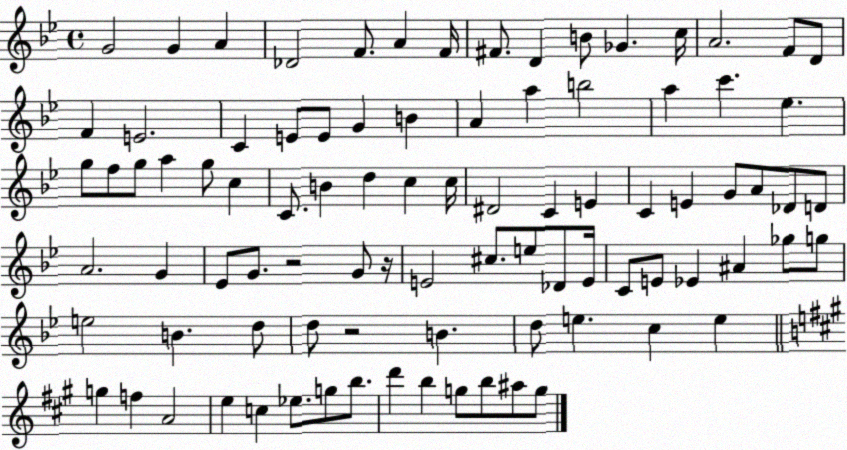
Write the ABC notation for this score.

X:1
T:
M:C
L:1/8
K:Bb
G4 G2 A2 | _D4 F3/2 A2 F/2 | ^F3/2 D2 =B _G3 c/2 | A6 F D |
F2 =E6 | C2 =E =E G2 =B2 | A2 a2 =b4 | a2 c'3 e3 |
g f g a2 g c2 | C3/2 =B2 d2 c2 c/2 | ^D4 C2 =E2 | C2 =E2 G A _D =D |
A6 G2 | E G3/2 z4 G z/2 | =E4 ^c3/2 =e _D =E/2 | C =E _E2 ^A2 _g =g |
=e4 =B3 d | d z4 =B3 | d =e3 c2 =e2 ||
K:A
=g2 =f2 A4 | e2 =c2 _e3/2 =g b3/2 | d'2 b2 =g b ^a =g |]